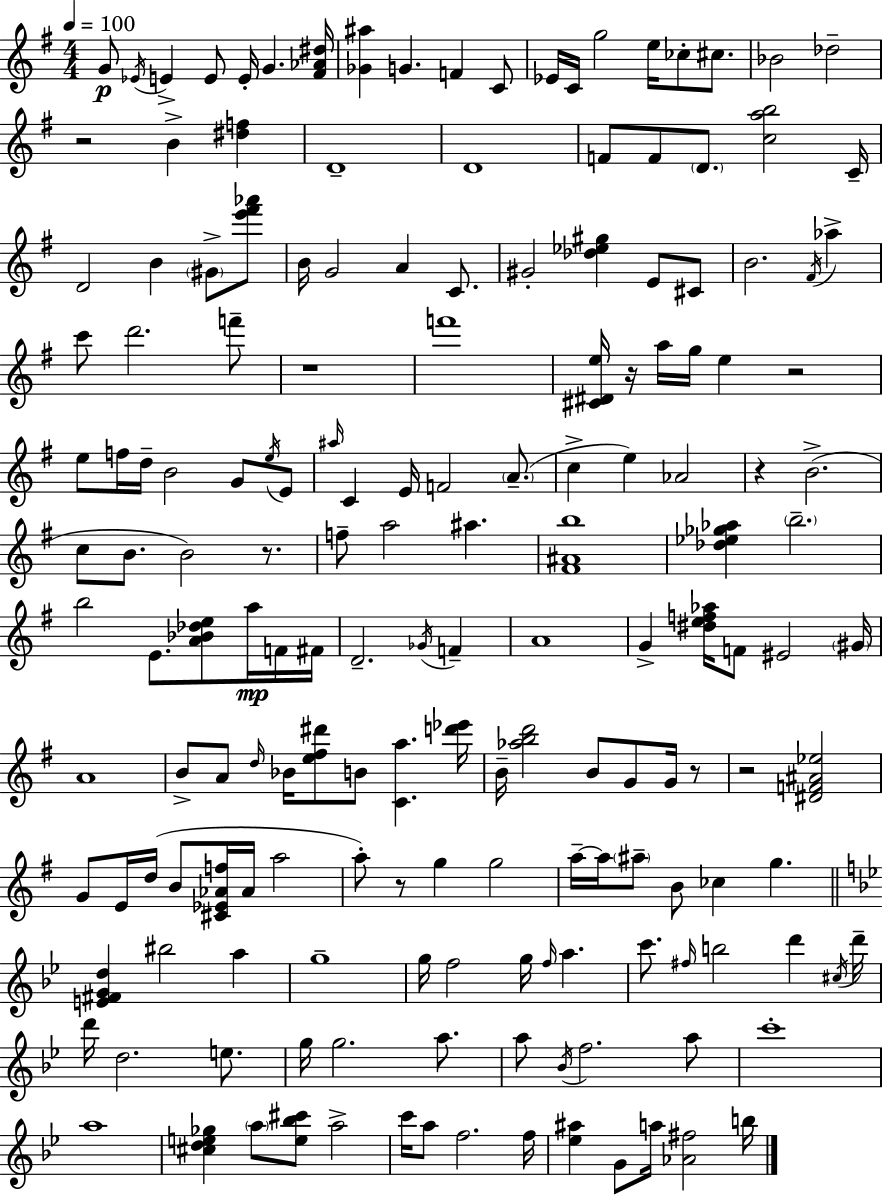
{
  \clef treble
  \numericTimeSignature
  \time 4/4
  \key e \minor
  \tempo 4 = 100
  g'8\p \acciaccatura { ees'16 } e'4-> e'8 e'16-. g'4. <fis' aes' dis''>16 | <ges' ais''>4 g'4. f'4 c'8 | ees'16 c'16 g''2 e''16 ces''8-. cis''8. | bes'2 des''2-- | \break r2 b'4-> <dis'' f''>4 | d'1-- | d'1 | f'8 f'8 \parenthesize d'8. <c'' a'' b''>2 c'16-- | \break d'2 b'4 \parenthesize gis'8-> <e''' fis''' aes'''>8 | b'16 g'2 a'4 c'8. | gis'2-. <des'' ees'' gis''>4 e'8 cis'8 | b'2. \acciaccatura { fis'16 } aes''4-> | \break c'''8 d'''2. f'''8-- | r1 | f'''1 | <cis' dis' e''>16 r16 a''16 g''16 e''4 r2 | \break e''8 f''16 d''16-- b'2 g'8 \acciaccatura { e''16 } e'8 | \grace { ais''16 } c'4 e'16 f'2 \parenthesize a'8.--( | c''4-> e''4) aes'2 | r4 b'2.->( | \break c''8 b'8. b'2) r8. | f''8-- a''2 ais''4. | <fis' ais' b''>1 | <des'' ees'' ges'' aes''>4 \parenthesize b''2.-- | \break b''2 e'8. <a' bes' des'' e''>8 a''16\mp f'16 fis'16 | d'2.-- \acciaccatura { ges'16 } f'4-- | a'1 | g'4-> <dis'' e'' f'' aes''>16 f'8 eis'2 \parenthesize gis'16 | \break a'1 | b'8-> a'8 \grace { d''16 } bes'16 <e'' fis'' dis'''>8 b'8 <c' a''>4. <d''' ees'''>16 | b'16-- <aes'' b'' d'''>2 b'8 g'8 g'16 r8 | r2 <dis' f' ais' ees''>2 | \break g'8 e'16 d''16( b'8 <cis' ees' aes' f''>16 aes'16 a''2 | a''8-.) r8 g''4 g''2 | a''16--~ a''16 \parenthesize ais''8-- b'8 ces''4 g''4. | \bar "||" \break \key g \minor <e' fis' g' d''>4 bis''2 a''4 | g''1-- | g''16 f''2 g''16 \grace { f''16 } a''4. | c'''8. \grace { fis''16 } b''2 d'''4 \acciaccatura { cis''16 } d'''16-- | \break d'''16 d''2. e''8. | g''16 g''2. a''8. | a''8 \acciaccatura { bes'16 } f''2. a''8 | c'''1-. | \break a''1 | <cis'' d'' e'' ges''>4 \parenthesize a''8 <e'' bes'' cis'''>8 a''2-> | c'''16 a''8 f''2. f''16 | <ees'' ais''>4 g'8 a''16 <aes' fis''>2 b''16 | \break \bar "|."
}